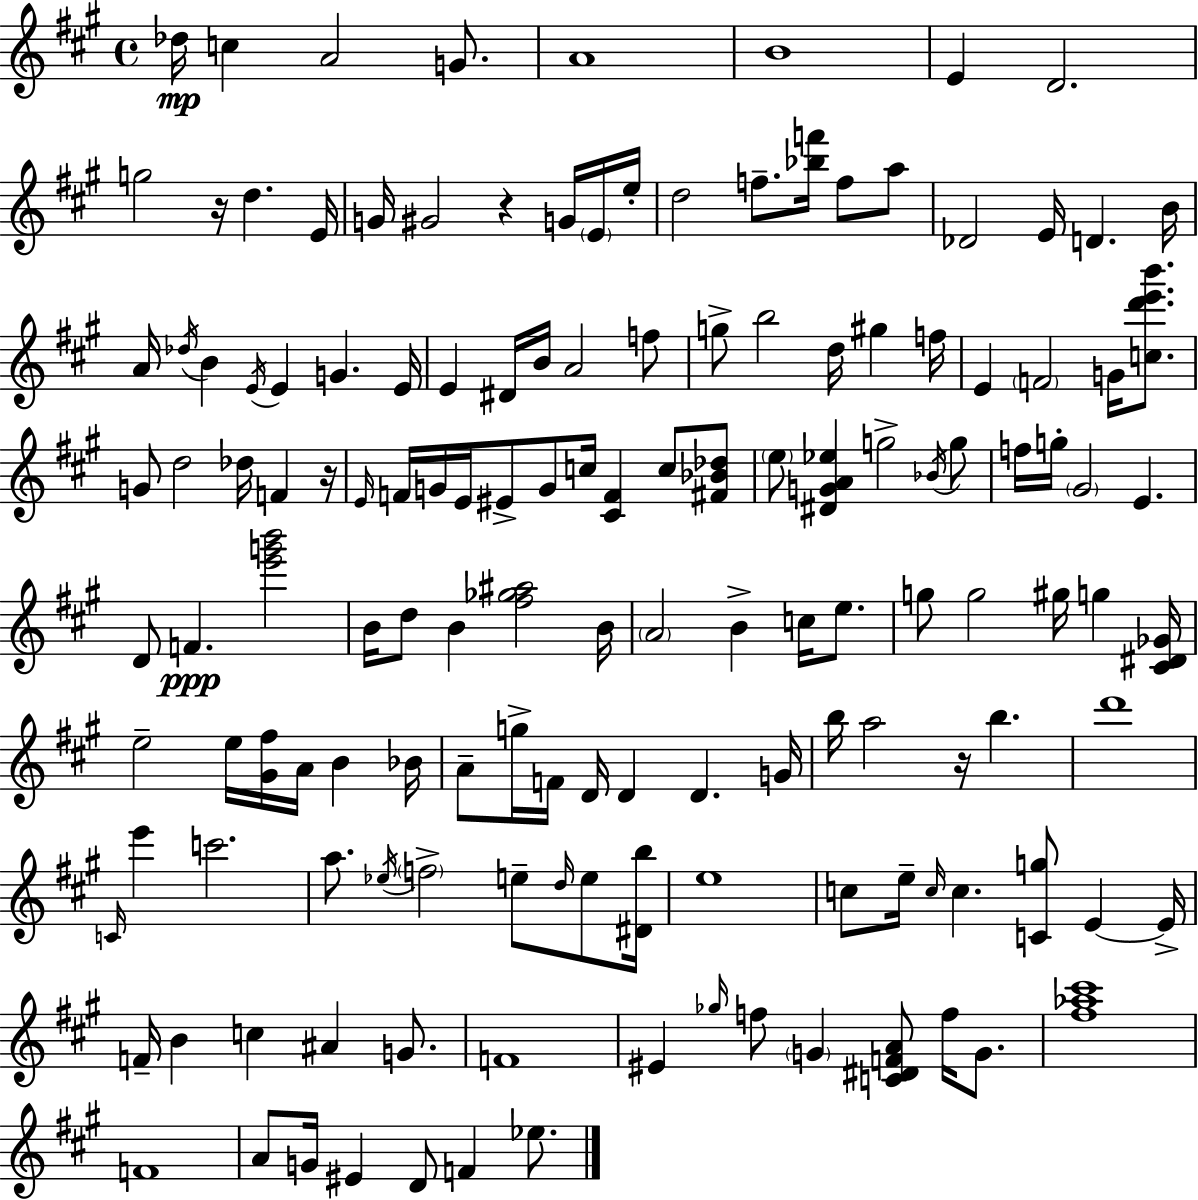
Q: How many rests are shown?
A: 4